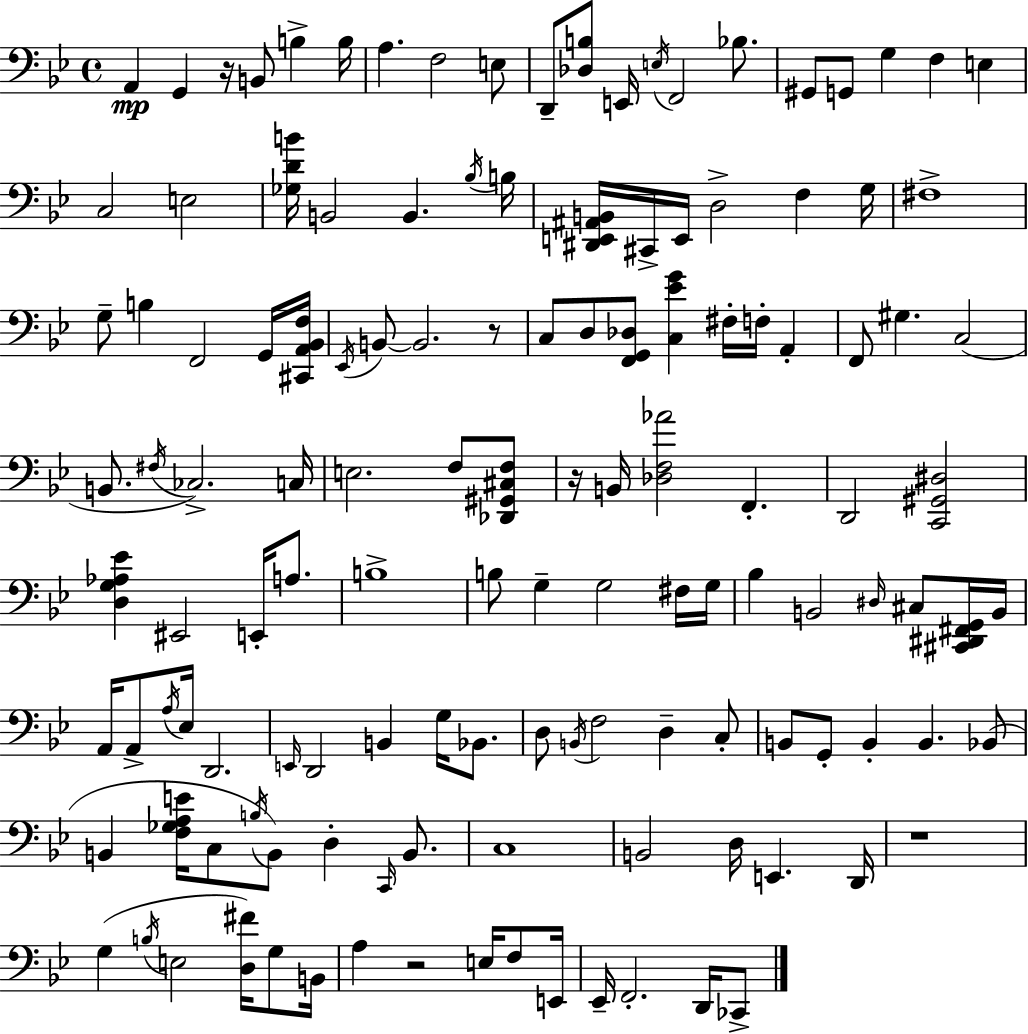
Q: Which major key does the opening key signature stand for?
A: Bb major